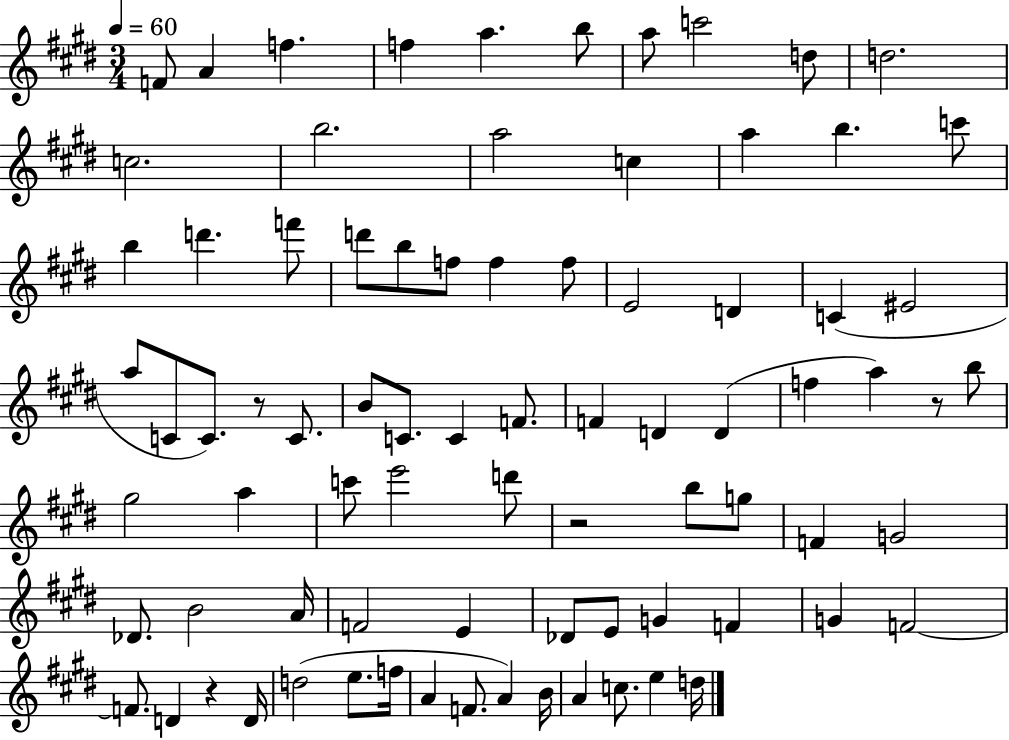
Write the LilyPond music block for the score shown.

{
  \clef treble
  \numericTimeSignature
  \time 3/4
  \key e \major
  \tempo 4 = 60
  f'8 a'4 f''4. | f''4 a''4. b''8 | a''8 c'''2 d''8 | d''2. | \break c''2. | b''2. | a''2 c''4 | a''4 b''4. c'''8 | \break b''4 d'''4. f'''8 | d'''8 b''8 f''8 f''4 f''8 | e'2 d'4 | c'4( eis'2 | \break a''8 c'8 c'8.) r8 c'8. | b'8 c'8. c'4 f'8. | f'4 d'4 d'4( | f''4 a''4) r8 b''8 | \break gis''2 a''4 | c'''8 e'''2 d'''8 | r2 b''8 g''8 | f'4 g'2 | \break des'8. b'2 a'16 | f'2 e'4 | des'8 e'8 g'4 f'4 | g'4 f'2~ | \break f'8. d'4 r4 d'16 | d''2( e''8. f''16 | a'4 f'8. a'4) b'16 | a'4 c''8. e''4 d''16 | \break \bar "|."
}